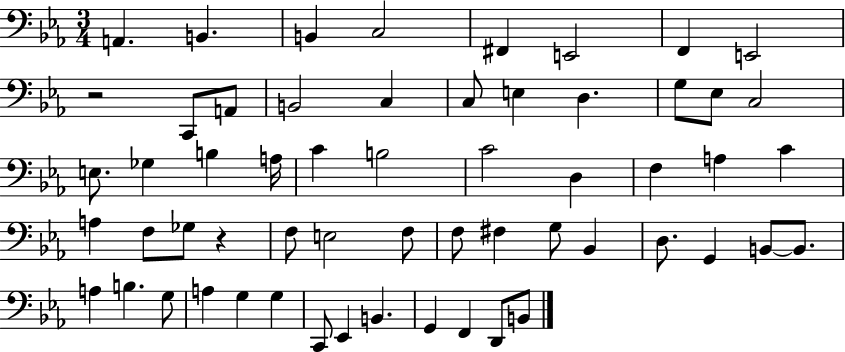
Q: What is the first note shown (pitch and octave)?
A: A2